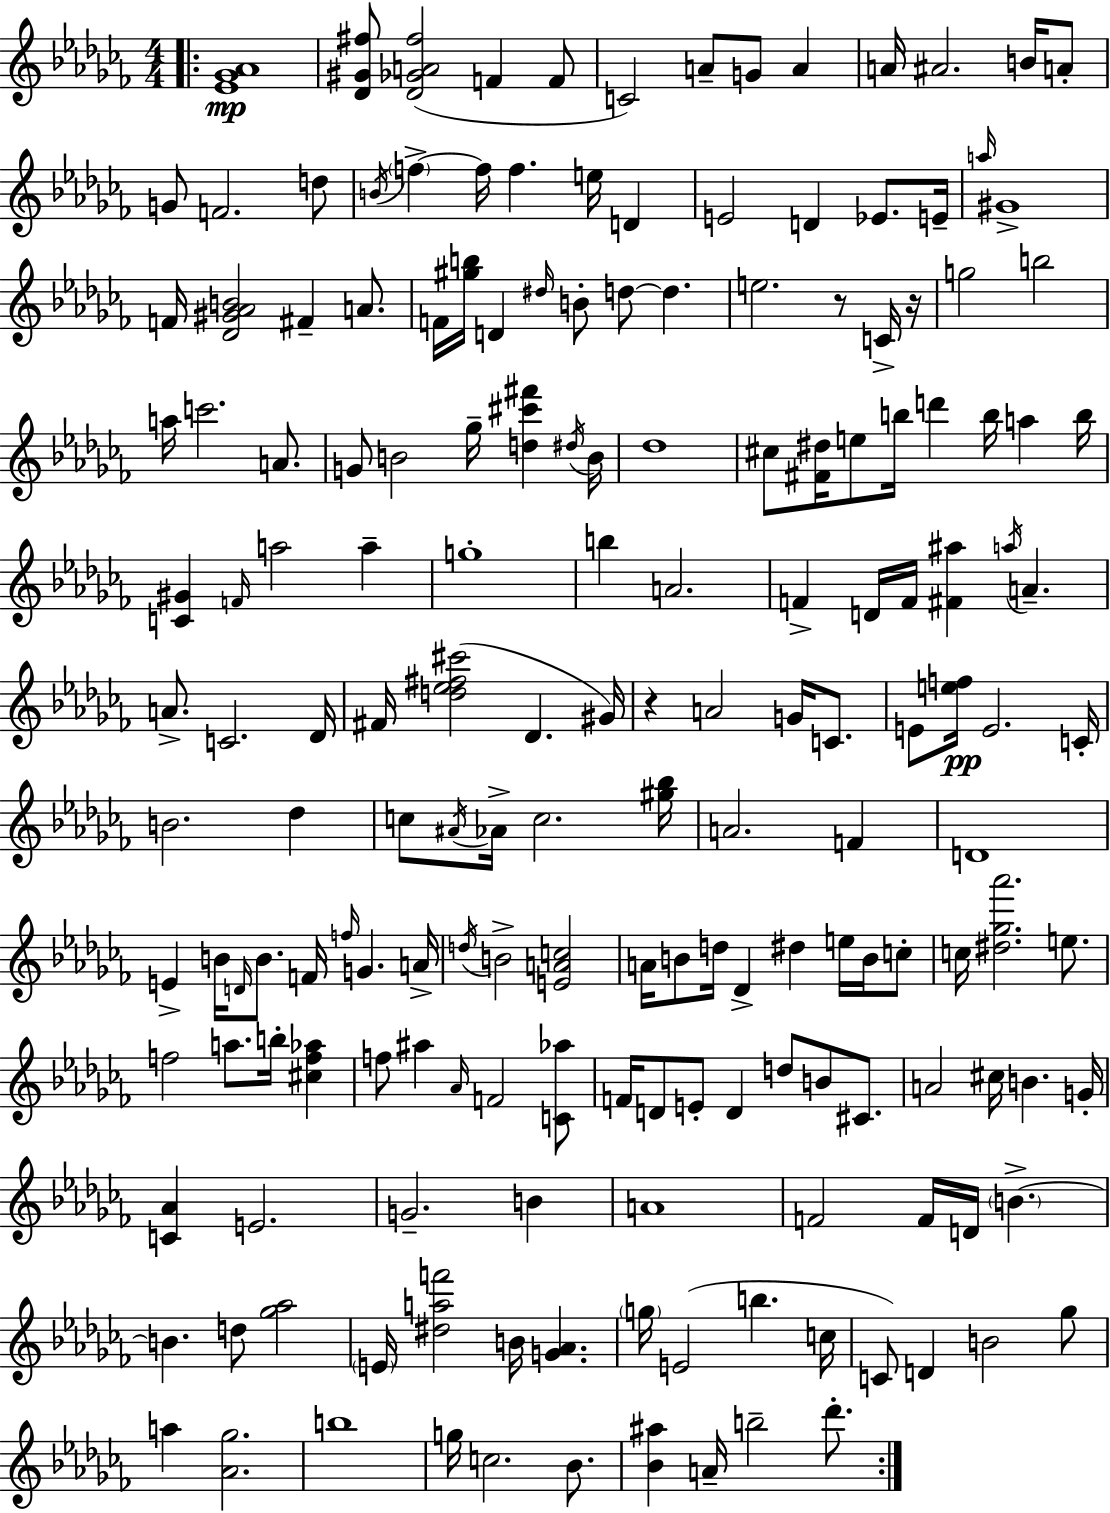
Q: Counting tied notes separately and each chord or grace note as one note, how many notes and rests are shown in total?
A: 177